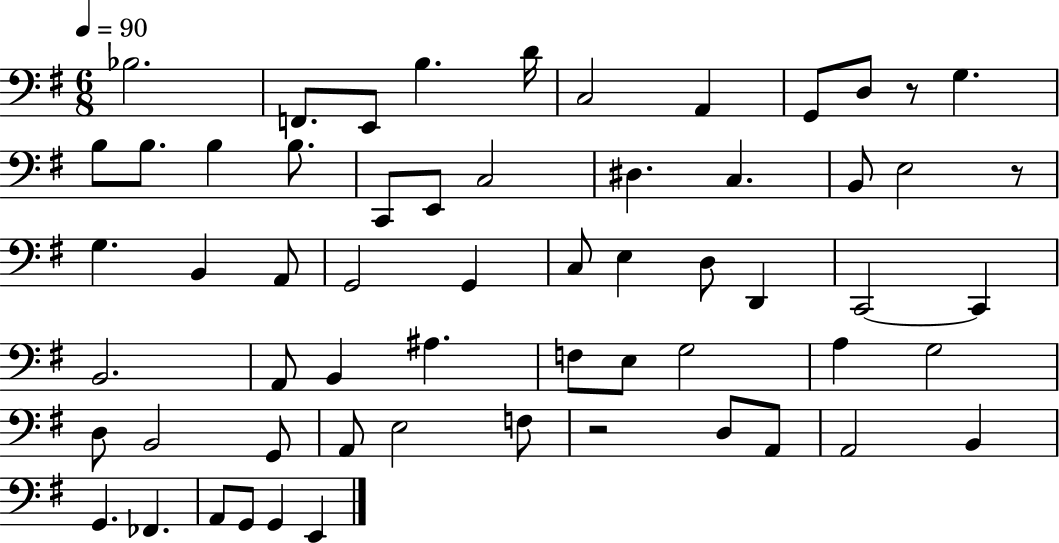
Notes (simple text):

Bb3/h. F2/e. E2/e B3/q. D4/s C3/h A2/q G2/e D3/e R/e G3/q. B3/e B3/e. B3/q B3/e. C2/e E2/e C3/h D#3/q. C3/q. B2/e E3/h R/e G3/q. B2/q A2/e G2/h G2/q C3/e E3/q D3/e D2/q C2/h C2/q B2/h. A2/e B2/q A#3/q. F3/e E3/e G3/h A3/q G3/h D3/e B2/h G2/e A2/e E3/h F3/e R/h D3/e A2/e A2/h B2/q G2/q. Fb2/q. A2/e G2/e G2/q E2/q